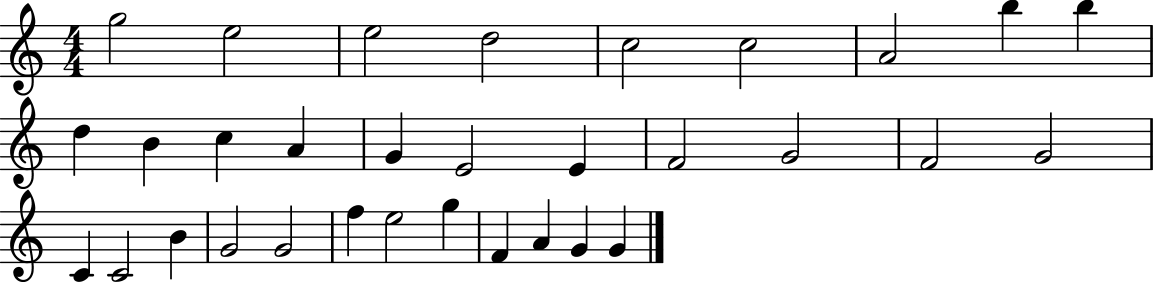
X:1
T:
M:4/4
L:1/8
K:C
g4 e4 | e4 d4 | c4 c4 | A4 b2 b2 |
d2 B2 c2 A2 | G2 E4 E2 | F4 G4 | F4 G4 |
C2 C4 B2 | G4 G4 | f2 e4 g2 | F2 A2 G2 G2 |]